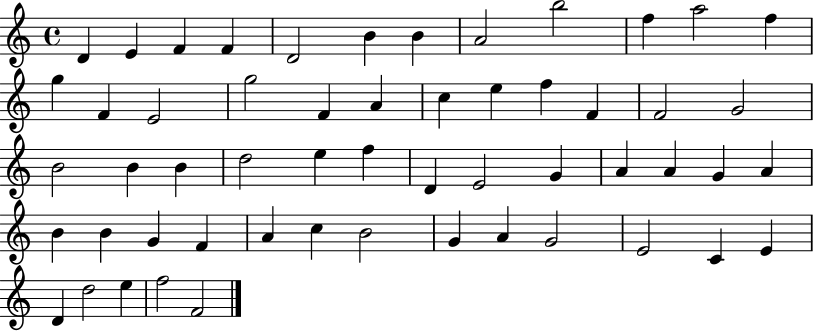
{
  \clef treble
  \time 4/4
  \defaultTimeSignature
  \key c \major
  d'4 e'4 f'4 f'4 | d'2 b'4 b'4 | a'2 b''2 | f''4 a''2 f''4 | \break g''4 f'4 e'2 | g''2 f'4 a'4 | c''4 e''4 f''4 f'4 | f'2 g'2 | \break b'2 b'4 b'4 | d''2 e''4 f''4 | d'4 e'2 g'4 | a'4 a'4 g'4 a'4 | \break b'4 b'4 g'4 f'4 | a'4 c''4 b'2 | g'4 a'4 g'2 | e'2 c'4 e'4 | \break d'4 d''2 e''4 | f''2 f'2 | \bar "|."
}